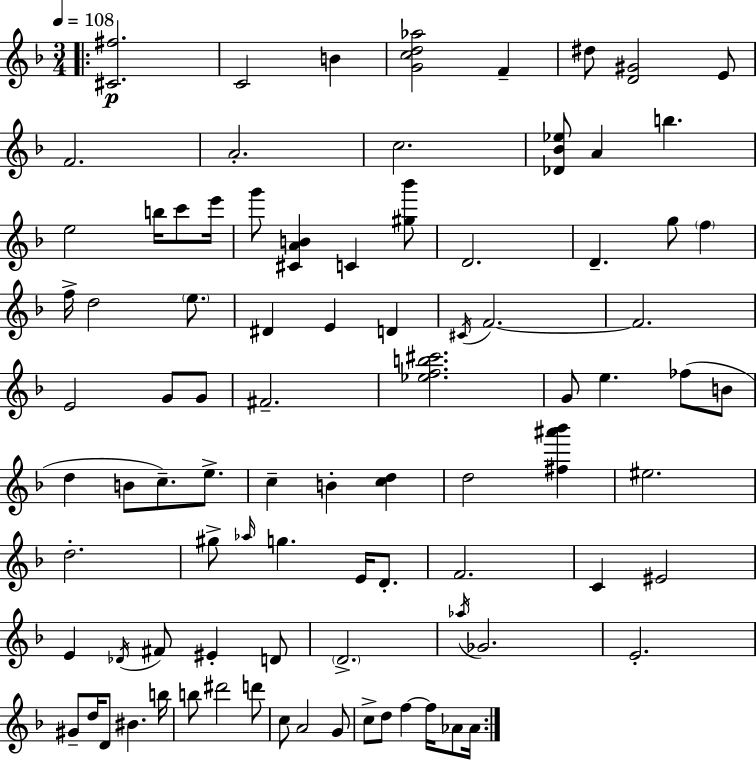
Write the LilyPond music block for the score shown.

{
  \clef treble
  \numericTimeSignature
  \time 3/4
  \key d \minor
  \tempo 4 = 108
  \repeat volta 2 { \bar ".|:" <cis' fis''>2.\p | c'2 b'4 | <g' c'' d'' aes''>2 f'4-- | dis''8 <d' gis'>2 e'8 | \break f'2. | a'2.-. | c''2. | <des' bes' ees''>8 a'4 b''4. | \break e''2 b''16 c'''8 e'''16 | g'''8 <cis' a' b'>4 c'4 <gis'' bes'''>8 | d'2. | d'4.-- g''8 \parenthesize f''4 | \break f''16-> d''2 \parenthesize e''8. | dis'4 e'4 d'4 | \acciaccatura { cis'16 } f'2.~ | f'2. | \break e'2 g'8 g'8 | fis'2.-- | <ees'' f'' b'' cis'''>2. | g'8 e''4. fes''8( b'8 | \break d''4 b'8 c''8.--) e''8.-> | c''4-- b'4-. <c'' d''>4 | d''2 <fis'' ais''' bes'''>4 | eis''2. | \break d''2.-. | gis''8-> \grace { aes''16 } g''4. e'16 d'8.-. | f'2. | c'4 eis'2 | \break e'4 \acciaccatura { des'16 } fis'8 eis'4-. d'8 | \parenthesize d'2.-> | \acciaccatura { aes''16 } ges'2. | e'2.-. | \break gis'8-- d''16 d'8 bis'4. b''16 | b''8 dis'''2 d'''8 | c''8 a'2 g'8 | c''8-> d''8 f''4~ f''16 aes'8 aes'16 | \break }
}